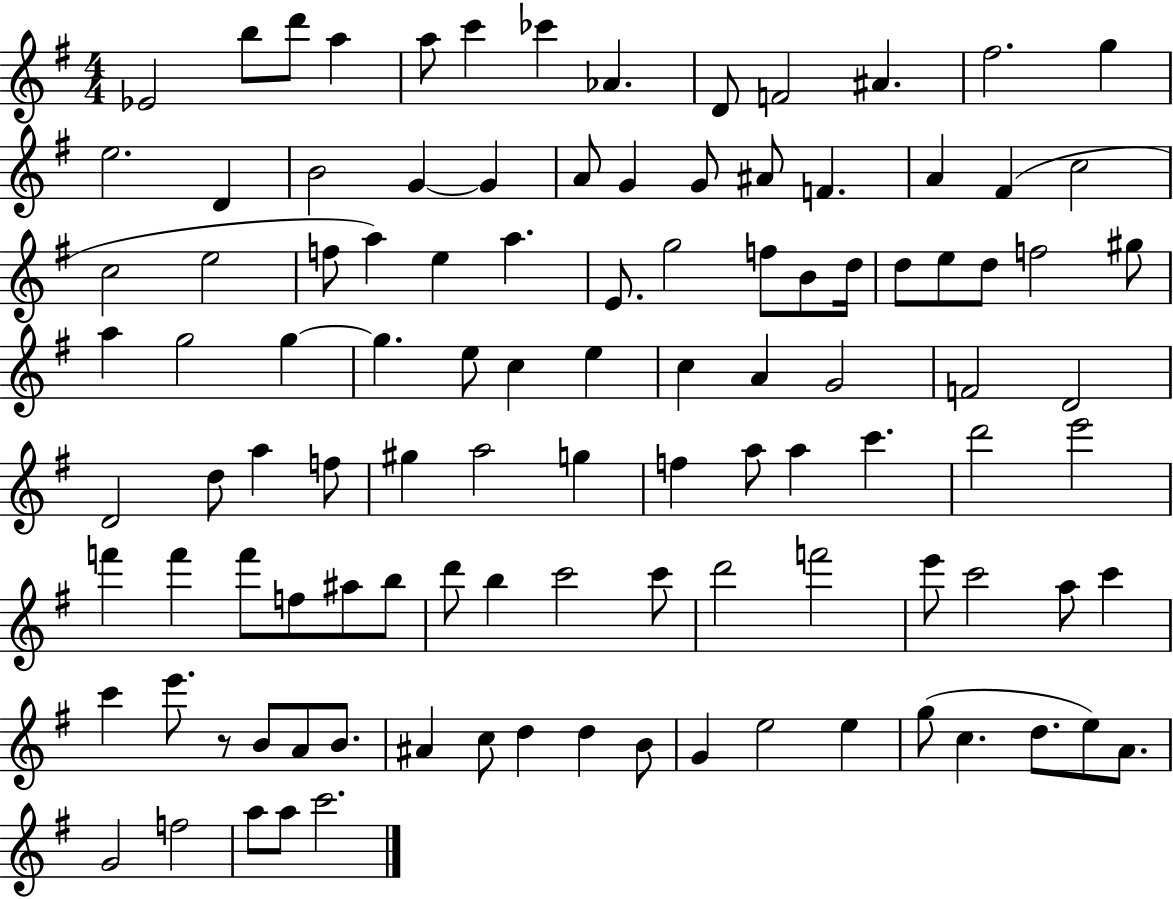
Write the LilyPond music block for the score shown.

{
  \clef treble
  \numericTimeSignature
  \time 4/4
  \key g \major
  ees'2 b''8 d'''8 a''4 | a''8 c'''4 ces'''4 aes'4. | d'8 f'2 ais'4. | fis''2. g''4 | \break e''2. d'4 | b'2 g'4~ g'4 | a'8 g'4 g'8 ais'8 f'4. | a'4 fis'4( c''2 | \break c''2 e''2 | f''8 a''4) e''4 a''4. | e'8. g''2 f''8 b'8 d''16 | d''8 e''8 d''8 f''2 gis''8 | \break a''4 g''2 g''4~ | g''4. e''8 c''4 e''4 | c''4 a'4 g'2 | f'2 d'2 | \break d'2 d''8 a''4 f''8 | gis''4 a''2 g''4 | f''4 a''8 a''4 c'''4. | d'''2 e'''2 | \break f'''4 f'''4 f'''8 f''8 ais''8 b''8 | d'''8 b''4 c'''2 c'''8 | d'''2 f'''2 | e'''8 c'''2 a''8 c'''4 | \break c'''4 e'''8. r8 b'8 a'8 b'8. | ais'4 c''8 d''4 d''4 b'8 | g'4 e''2 e''4 | g''8( c''4. d''8. e''8) a'8. | \break g'2 f''2 | a''8 a''8 c'''2. | \bar "|."
}